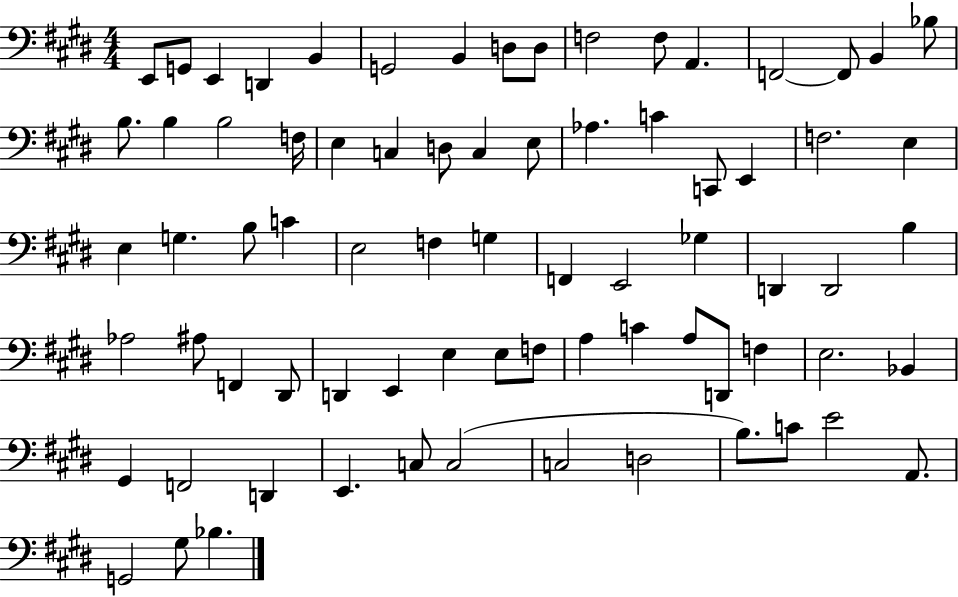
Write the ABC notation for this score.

X:1
T:
M:4/4
L:1/8
K:E clef=bass
E,, =G,, E,,2 =D,,2 B,,2 | =G,,4 B,,2 =D, =D, | =F,4 =F, A,,3 | =F,,4- =F,, B,,2 _B, |
B,3/2 B,2 B,4 =F,/2 | E,2 =C,2 =D, =C,2 E, | _A,3 =C2 =C,, E,,2 | =F,6 E,2 |
E,2 =G,3 B, =C2 | E,4 =F,2 =G,2 | =F,,2 E,,4 _G,2 | =D,,2 =D,,4 B,2 |
_A,4 ^A, =F,,2 D,, | =D,,2 E,,2 E,2 E, =F, | A,2 =C2 A, =D,, =F,2 | E,6 _B,,2 |
G,,2 =F,,4 =D,,2 | E,,3 =C, (=C,4 | =C,4 =D,4 | B,3/2) =C E4 A,,3/2 |
=G,,4 ^G, _B,3 |]